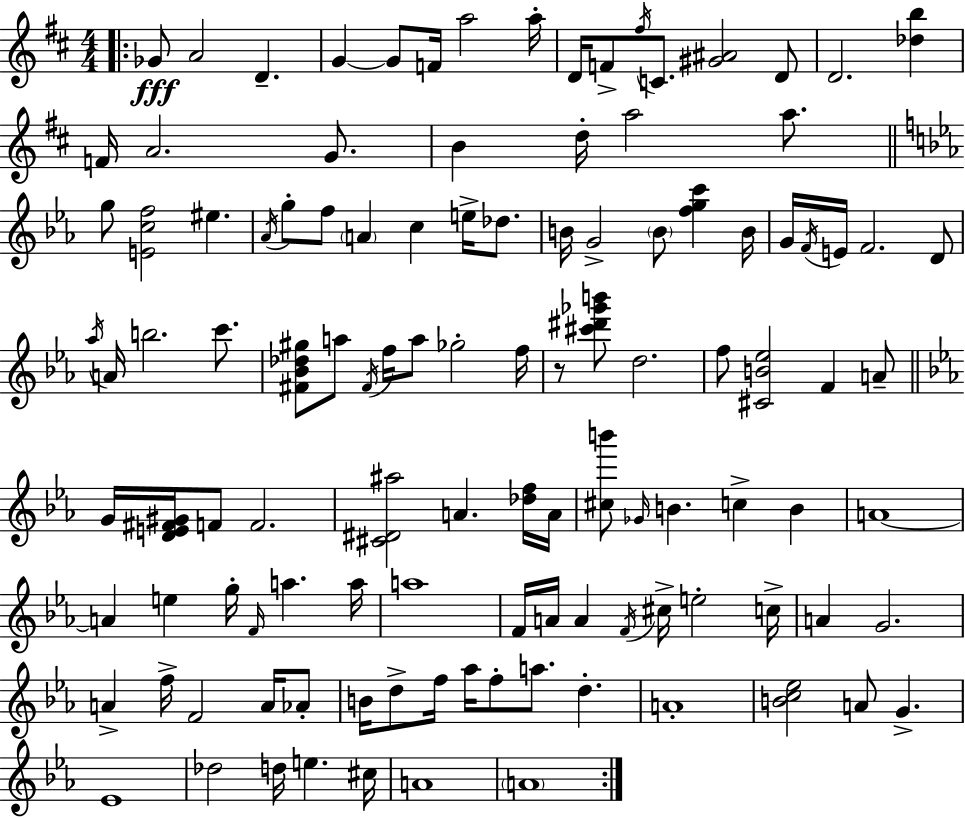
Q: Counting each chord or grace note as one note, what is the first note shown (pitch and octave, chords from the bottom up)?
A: Gb4